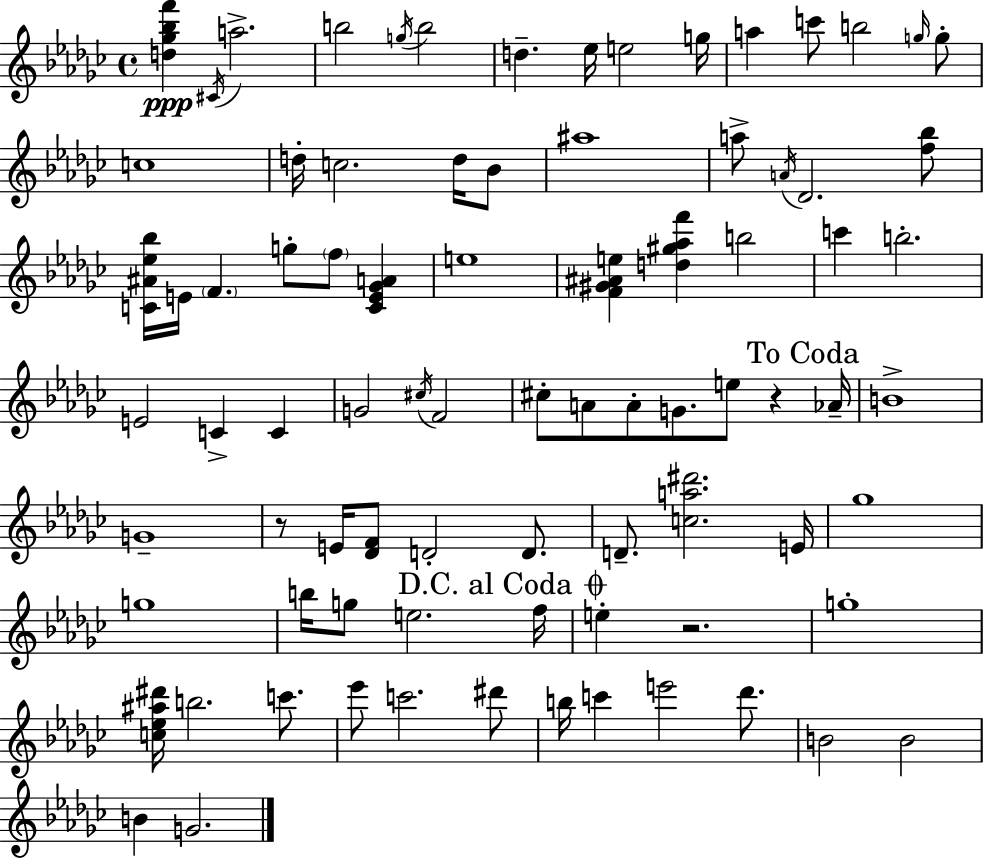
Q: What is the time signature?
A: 4/4